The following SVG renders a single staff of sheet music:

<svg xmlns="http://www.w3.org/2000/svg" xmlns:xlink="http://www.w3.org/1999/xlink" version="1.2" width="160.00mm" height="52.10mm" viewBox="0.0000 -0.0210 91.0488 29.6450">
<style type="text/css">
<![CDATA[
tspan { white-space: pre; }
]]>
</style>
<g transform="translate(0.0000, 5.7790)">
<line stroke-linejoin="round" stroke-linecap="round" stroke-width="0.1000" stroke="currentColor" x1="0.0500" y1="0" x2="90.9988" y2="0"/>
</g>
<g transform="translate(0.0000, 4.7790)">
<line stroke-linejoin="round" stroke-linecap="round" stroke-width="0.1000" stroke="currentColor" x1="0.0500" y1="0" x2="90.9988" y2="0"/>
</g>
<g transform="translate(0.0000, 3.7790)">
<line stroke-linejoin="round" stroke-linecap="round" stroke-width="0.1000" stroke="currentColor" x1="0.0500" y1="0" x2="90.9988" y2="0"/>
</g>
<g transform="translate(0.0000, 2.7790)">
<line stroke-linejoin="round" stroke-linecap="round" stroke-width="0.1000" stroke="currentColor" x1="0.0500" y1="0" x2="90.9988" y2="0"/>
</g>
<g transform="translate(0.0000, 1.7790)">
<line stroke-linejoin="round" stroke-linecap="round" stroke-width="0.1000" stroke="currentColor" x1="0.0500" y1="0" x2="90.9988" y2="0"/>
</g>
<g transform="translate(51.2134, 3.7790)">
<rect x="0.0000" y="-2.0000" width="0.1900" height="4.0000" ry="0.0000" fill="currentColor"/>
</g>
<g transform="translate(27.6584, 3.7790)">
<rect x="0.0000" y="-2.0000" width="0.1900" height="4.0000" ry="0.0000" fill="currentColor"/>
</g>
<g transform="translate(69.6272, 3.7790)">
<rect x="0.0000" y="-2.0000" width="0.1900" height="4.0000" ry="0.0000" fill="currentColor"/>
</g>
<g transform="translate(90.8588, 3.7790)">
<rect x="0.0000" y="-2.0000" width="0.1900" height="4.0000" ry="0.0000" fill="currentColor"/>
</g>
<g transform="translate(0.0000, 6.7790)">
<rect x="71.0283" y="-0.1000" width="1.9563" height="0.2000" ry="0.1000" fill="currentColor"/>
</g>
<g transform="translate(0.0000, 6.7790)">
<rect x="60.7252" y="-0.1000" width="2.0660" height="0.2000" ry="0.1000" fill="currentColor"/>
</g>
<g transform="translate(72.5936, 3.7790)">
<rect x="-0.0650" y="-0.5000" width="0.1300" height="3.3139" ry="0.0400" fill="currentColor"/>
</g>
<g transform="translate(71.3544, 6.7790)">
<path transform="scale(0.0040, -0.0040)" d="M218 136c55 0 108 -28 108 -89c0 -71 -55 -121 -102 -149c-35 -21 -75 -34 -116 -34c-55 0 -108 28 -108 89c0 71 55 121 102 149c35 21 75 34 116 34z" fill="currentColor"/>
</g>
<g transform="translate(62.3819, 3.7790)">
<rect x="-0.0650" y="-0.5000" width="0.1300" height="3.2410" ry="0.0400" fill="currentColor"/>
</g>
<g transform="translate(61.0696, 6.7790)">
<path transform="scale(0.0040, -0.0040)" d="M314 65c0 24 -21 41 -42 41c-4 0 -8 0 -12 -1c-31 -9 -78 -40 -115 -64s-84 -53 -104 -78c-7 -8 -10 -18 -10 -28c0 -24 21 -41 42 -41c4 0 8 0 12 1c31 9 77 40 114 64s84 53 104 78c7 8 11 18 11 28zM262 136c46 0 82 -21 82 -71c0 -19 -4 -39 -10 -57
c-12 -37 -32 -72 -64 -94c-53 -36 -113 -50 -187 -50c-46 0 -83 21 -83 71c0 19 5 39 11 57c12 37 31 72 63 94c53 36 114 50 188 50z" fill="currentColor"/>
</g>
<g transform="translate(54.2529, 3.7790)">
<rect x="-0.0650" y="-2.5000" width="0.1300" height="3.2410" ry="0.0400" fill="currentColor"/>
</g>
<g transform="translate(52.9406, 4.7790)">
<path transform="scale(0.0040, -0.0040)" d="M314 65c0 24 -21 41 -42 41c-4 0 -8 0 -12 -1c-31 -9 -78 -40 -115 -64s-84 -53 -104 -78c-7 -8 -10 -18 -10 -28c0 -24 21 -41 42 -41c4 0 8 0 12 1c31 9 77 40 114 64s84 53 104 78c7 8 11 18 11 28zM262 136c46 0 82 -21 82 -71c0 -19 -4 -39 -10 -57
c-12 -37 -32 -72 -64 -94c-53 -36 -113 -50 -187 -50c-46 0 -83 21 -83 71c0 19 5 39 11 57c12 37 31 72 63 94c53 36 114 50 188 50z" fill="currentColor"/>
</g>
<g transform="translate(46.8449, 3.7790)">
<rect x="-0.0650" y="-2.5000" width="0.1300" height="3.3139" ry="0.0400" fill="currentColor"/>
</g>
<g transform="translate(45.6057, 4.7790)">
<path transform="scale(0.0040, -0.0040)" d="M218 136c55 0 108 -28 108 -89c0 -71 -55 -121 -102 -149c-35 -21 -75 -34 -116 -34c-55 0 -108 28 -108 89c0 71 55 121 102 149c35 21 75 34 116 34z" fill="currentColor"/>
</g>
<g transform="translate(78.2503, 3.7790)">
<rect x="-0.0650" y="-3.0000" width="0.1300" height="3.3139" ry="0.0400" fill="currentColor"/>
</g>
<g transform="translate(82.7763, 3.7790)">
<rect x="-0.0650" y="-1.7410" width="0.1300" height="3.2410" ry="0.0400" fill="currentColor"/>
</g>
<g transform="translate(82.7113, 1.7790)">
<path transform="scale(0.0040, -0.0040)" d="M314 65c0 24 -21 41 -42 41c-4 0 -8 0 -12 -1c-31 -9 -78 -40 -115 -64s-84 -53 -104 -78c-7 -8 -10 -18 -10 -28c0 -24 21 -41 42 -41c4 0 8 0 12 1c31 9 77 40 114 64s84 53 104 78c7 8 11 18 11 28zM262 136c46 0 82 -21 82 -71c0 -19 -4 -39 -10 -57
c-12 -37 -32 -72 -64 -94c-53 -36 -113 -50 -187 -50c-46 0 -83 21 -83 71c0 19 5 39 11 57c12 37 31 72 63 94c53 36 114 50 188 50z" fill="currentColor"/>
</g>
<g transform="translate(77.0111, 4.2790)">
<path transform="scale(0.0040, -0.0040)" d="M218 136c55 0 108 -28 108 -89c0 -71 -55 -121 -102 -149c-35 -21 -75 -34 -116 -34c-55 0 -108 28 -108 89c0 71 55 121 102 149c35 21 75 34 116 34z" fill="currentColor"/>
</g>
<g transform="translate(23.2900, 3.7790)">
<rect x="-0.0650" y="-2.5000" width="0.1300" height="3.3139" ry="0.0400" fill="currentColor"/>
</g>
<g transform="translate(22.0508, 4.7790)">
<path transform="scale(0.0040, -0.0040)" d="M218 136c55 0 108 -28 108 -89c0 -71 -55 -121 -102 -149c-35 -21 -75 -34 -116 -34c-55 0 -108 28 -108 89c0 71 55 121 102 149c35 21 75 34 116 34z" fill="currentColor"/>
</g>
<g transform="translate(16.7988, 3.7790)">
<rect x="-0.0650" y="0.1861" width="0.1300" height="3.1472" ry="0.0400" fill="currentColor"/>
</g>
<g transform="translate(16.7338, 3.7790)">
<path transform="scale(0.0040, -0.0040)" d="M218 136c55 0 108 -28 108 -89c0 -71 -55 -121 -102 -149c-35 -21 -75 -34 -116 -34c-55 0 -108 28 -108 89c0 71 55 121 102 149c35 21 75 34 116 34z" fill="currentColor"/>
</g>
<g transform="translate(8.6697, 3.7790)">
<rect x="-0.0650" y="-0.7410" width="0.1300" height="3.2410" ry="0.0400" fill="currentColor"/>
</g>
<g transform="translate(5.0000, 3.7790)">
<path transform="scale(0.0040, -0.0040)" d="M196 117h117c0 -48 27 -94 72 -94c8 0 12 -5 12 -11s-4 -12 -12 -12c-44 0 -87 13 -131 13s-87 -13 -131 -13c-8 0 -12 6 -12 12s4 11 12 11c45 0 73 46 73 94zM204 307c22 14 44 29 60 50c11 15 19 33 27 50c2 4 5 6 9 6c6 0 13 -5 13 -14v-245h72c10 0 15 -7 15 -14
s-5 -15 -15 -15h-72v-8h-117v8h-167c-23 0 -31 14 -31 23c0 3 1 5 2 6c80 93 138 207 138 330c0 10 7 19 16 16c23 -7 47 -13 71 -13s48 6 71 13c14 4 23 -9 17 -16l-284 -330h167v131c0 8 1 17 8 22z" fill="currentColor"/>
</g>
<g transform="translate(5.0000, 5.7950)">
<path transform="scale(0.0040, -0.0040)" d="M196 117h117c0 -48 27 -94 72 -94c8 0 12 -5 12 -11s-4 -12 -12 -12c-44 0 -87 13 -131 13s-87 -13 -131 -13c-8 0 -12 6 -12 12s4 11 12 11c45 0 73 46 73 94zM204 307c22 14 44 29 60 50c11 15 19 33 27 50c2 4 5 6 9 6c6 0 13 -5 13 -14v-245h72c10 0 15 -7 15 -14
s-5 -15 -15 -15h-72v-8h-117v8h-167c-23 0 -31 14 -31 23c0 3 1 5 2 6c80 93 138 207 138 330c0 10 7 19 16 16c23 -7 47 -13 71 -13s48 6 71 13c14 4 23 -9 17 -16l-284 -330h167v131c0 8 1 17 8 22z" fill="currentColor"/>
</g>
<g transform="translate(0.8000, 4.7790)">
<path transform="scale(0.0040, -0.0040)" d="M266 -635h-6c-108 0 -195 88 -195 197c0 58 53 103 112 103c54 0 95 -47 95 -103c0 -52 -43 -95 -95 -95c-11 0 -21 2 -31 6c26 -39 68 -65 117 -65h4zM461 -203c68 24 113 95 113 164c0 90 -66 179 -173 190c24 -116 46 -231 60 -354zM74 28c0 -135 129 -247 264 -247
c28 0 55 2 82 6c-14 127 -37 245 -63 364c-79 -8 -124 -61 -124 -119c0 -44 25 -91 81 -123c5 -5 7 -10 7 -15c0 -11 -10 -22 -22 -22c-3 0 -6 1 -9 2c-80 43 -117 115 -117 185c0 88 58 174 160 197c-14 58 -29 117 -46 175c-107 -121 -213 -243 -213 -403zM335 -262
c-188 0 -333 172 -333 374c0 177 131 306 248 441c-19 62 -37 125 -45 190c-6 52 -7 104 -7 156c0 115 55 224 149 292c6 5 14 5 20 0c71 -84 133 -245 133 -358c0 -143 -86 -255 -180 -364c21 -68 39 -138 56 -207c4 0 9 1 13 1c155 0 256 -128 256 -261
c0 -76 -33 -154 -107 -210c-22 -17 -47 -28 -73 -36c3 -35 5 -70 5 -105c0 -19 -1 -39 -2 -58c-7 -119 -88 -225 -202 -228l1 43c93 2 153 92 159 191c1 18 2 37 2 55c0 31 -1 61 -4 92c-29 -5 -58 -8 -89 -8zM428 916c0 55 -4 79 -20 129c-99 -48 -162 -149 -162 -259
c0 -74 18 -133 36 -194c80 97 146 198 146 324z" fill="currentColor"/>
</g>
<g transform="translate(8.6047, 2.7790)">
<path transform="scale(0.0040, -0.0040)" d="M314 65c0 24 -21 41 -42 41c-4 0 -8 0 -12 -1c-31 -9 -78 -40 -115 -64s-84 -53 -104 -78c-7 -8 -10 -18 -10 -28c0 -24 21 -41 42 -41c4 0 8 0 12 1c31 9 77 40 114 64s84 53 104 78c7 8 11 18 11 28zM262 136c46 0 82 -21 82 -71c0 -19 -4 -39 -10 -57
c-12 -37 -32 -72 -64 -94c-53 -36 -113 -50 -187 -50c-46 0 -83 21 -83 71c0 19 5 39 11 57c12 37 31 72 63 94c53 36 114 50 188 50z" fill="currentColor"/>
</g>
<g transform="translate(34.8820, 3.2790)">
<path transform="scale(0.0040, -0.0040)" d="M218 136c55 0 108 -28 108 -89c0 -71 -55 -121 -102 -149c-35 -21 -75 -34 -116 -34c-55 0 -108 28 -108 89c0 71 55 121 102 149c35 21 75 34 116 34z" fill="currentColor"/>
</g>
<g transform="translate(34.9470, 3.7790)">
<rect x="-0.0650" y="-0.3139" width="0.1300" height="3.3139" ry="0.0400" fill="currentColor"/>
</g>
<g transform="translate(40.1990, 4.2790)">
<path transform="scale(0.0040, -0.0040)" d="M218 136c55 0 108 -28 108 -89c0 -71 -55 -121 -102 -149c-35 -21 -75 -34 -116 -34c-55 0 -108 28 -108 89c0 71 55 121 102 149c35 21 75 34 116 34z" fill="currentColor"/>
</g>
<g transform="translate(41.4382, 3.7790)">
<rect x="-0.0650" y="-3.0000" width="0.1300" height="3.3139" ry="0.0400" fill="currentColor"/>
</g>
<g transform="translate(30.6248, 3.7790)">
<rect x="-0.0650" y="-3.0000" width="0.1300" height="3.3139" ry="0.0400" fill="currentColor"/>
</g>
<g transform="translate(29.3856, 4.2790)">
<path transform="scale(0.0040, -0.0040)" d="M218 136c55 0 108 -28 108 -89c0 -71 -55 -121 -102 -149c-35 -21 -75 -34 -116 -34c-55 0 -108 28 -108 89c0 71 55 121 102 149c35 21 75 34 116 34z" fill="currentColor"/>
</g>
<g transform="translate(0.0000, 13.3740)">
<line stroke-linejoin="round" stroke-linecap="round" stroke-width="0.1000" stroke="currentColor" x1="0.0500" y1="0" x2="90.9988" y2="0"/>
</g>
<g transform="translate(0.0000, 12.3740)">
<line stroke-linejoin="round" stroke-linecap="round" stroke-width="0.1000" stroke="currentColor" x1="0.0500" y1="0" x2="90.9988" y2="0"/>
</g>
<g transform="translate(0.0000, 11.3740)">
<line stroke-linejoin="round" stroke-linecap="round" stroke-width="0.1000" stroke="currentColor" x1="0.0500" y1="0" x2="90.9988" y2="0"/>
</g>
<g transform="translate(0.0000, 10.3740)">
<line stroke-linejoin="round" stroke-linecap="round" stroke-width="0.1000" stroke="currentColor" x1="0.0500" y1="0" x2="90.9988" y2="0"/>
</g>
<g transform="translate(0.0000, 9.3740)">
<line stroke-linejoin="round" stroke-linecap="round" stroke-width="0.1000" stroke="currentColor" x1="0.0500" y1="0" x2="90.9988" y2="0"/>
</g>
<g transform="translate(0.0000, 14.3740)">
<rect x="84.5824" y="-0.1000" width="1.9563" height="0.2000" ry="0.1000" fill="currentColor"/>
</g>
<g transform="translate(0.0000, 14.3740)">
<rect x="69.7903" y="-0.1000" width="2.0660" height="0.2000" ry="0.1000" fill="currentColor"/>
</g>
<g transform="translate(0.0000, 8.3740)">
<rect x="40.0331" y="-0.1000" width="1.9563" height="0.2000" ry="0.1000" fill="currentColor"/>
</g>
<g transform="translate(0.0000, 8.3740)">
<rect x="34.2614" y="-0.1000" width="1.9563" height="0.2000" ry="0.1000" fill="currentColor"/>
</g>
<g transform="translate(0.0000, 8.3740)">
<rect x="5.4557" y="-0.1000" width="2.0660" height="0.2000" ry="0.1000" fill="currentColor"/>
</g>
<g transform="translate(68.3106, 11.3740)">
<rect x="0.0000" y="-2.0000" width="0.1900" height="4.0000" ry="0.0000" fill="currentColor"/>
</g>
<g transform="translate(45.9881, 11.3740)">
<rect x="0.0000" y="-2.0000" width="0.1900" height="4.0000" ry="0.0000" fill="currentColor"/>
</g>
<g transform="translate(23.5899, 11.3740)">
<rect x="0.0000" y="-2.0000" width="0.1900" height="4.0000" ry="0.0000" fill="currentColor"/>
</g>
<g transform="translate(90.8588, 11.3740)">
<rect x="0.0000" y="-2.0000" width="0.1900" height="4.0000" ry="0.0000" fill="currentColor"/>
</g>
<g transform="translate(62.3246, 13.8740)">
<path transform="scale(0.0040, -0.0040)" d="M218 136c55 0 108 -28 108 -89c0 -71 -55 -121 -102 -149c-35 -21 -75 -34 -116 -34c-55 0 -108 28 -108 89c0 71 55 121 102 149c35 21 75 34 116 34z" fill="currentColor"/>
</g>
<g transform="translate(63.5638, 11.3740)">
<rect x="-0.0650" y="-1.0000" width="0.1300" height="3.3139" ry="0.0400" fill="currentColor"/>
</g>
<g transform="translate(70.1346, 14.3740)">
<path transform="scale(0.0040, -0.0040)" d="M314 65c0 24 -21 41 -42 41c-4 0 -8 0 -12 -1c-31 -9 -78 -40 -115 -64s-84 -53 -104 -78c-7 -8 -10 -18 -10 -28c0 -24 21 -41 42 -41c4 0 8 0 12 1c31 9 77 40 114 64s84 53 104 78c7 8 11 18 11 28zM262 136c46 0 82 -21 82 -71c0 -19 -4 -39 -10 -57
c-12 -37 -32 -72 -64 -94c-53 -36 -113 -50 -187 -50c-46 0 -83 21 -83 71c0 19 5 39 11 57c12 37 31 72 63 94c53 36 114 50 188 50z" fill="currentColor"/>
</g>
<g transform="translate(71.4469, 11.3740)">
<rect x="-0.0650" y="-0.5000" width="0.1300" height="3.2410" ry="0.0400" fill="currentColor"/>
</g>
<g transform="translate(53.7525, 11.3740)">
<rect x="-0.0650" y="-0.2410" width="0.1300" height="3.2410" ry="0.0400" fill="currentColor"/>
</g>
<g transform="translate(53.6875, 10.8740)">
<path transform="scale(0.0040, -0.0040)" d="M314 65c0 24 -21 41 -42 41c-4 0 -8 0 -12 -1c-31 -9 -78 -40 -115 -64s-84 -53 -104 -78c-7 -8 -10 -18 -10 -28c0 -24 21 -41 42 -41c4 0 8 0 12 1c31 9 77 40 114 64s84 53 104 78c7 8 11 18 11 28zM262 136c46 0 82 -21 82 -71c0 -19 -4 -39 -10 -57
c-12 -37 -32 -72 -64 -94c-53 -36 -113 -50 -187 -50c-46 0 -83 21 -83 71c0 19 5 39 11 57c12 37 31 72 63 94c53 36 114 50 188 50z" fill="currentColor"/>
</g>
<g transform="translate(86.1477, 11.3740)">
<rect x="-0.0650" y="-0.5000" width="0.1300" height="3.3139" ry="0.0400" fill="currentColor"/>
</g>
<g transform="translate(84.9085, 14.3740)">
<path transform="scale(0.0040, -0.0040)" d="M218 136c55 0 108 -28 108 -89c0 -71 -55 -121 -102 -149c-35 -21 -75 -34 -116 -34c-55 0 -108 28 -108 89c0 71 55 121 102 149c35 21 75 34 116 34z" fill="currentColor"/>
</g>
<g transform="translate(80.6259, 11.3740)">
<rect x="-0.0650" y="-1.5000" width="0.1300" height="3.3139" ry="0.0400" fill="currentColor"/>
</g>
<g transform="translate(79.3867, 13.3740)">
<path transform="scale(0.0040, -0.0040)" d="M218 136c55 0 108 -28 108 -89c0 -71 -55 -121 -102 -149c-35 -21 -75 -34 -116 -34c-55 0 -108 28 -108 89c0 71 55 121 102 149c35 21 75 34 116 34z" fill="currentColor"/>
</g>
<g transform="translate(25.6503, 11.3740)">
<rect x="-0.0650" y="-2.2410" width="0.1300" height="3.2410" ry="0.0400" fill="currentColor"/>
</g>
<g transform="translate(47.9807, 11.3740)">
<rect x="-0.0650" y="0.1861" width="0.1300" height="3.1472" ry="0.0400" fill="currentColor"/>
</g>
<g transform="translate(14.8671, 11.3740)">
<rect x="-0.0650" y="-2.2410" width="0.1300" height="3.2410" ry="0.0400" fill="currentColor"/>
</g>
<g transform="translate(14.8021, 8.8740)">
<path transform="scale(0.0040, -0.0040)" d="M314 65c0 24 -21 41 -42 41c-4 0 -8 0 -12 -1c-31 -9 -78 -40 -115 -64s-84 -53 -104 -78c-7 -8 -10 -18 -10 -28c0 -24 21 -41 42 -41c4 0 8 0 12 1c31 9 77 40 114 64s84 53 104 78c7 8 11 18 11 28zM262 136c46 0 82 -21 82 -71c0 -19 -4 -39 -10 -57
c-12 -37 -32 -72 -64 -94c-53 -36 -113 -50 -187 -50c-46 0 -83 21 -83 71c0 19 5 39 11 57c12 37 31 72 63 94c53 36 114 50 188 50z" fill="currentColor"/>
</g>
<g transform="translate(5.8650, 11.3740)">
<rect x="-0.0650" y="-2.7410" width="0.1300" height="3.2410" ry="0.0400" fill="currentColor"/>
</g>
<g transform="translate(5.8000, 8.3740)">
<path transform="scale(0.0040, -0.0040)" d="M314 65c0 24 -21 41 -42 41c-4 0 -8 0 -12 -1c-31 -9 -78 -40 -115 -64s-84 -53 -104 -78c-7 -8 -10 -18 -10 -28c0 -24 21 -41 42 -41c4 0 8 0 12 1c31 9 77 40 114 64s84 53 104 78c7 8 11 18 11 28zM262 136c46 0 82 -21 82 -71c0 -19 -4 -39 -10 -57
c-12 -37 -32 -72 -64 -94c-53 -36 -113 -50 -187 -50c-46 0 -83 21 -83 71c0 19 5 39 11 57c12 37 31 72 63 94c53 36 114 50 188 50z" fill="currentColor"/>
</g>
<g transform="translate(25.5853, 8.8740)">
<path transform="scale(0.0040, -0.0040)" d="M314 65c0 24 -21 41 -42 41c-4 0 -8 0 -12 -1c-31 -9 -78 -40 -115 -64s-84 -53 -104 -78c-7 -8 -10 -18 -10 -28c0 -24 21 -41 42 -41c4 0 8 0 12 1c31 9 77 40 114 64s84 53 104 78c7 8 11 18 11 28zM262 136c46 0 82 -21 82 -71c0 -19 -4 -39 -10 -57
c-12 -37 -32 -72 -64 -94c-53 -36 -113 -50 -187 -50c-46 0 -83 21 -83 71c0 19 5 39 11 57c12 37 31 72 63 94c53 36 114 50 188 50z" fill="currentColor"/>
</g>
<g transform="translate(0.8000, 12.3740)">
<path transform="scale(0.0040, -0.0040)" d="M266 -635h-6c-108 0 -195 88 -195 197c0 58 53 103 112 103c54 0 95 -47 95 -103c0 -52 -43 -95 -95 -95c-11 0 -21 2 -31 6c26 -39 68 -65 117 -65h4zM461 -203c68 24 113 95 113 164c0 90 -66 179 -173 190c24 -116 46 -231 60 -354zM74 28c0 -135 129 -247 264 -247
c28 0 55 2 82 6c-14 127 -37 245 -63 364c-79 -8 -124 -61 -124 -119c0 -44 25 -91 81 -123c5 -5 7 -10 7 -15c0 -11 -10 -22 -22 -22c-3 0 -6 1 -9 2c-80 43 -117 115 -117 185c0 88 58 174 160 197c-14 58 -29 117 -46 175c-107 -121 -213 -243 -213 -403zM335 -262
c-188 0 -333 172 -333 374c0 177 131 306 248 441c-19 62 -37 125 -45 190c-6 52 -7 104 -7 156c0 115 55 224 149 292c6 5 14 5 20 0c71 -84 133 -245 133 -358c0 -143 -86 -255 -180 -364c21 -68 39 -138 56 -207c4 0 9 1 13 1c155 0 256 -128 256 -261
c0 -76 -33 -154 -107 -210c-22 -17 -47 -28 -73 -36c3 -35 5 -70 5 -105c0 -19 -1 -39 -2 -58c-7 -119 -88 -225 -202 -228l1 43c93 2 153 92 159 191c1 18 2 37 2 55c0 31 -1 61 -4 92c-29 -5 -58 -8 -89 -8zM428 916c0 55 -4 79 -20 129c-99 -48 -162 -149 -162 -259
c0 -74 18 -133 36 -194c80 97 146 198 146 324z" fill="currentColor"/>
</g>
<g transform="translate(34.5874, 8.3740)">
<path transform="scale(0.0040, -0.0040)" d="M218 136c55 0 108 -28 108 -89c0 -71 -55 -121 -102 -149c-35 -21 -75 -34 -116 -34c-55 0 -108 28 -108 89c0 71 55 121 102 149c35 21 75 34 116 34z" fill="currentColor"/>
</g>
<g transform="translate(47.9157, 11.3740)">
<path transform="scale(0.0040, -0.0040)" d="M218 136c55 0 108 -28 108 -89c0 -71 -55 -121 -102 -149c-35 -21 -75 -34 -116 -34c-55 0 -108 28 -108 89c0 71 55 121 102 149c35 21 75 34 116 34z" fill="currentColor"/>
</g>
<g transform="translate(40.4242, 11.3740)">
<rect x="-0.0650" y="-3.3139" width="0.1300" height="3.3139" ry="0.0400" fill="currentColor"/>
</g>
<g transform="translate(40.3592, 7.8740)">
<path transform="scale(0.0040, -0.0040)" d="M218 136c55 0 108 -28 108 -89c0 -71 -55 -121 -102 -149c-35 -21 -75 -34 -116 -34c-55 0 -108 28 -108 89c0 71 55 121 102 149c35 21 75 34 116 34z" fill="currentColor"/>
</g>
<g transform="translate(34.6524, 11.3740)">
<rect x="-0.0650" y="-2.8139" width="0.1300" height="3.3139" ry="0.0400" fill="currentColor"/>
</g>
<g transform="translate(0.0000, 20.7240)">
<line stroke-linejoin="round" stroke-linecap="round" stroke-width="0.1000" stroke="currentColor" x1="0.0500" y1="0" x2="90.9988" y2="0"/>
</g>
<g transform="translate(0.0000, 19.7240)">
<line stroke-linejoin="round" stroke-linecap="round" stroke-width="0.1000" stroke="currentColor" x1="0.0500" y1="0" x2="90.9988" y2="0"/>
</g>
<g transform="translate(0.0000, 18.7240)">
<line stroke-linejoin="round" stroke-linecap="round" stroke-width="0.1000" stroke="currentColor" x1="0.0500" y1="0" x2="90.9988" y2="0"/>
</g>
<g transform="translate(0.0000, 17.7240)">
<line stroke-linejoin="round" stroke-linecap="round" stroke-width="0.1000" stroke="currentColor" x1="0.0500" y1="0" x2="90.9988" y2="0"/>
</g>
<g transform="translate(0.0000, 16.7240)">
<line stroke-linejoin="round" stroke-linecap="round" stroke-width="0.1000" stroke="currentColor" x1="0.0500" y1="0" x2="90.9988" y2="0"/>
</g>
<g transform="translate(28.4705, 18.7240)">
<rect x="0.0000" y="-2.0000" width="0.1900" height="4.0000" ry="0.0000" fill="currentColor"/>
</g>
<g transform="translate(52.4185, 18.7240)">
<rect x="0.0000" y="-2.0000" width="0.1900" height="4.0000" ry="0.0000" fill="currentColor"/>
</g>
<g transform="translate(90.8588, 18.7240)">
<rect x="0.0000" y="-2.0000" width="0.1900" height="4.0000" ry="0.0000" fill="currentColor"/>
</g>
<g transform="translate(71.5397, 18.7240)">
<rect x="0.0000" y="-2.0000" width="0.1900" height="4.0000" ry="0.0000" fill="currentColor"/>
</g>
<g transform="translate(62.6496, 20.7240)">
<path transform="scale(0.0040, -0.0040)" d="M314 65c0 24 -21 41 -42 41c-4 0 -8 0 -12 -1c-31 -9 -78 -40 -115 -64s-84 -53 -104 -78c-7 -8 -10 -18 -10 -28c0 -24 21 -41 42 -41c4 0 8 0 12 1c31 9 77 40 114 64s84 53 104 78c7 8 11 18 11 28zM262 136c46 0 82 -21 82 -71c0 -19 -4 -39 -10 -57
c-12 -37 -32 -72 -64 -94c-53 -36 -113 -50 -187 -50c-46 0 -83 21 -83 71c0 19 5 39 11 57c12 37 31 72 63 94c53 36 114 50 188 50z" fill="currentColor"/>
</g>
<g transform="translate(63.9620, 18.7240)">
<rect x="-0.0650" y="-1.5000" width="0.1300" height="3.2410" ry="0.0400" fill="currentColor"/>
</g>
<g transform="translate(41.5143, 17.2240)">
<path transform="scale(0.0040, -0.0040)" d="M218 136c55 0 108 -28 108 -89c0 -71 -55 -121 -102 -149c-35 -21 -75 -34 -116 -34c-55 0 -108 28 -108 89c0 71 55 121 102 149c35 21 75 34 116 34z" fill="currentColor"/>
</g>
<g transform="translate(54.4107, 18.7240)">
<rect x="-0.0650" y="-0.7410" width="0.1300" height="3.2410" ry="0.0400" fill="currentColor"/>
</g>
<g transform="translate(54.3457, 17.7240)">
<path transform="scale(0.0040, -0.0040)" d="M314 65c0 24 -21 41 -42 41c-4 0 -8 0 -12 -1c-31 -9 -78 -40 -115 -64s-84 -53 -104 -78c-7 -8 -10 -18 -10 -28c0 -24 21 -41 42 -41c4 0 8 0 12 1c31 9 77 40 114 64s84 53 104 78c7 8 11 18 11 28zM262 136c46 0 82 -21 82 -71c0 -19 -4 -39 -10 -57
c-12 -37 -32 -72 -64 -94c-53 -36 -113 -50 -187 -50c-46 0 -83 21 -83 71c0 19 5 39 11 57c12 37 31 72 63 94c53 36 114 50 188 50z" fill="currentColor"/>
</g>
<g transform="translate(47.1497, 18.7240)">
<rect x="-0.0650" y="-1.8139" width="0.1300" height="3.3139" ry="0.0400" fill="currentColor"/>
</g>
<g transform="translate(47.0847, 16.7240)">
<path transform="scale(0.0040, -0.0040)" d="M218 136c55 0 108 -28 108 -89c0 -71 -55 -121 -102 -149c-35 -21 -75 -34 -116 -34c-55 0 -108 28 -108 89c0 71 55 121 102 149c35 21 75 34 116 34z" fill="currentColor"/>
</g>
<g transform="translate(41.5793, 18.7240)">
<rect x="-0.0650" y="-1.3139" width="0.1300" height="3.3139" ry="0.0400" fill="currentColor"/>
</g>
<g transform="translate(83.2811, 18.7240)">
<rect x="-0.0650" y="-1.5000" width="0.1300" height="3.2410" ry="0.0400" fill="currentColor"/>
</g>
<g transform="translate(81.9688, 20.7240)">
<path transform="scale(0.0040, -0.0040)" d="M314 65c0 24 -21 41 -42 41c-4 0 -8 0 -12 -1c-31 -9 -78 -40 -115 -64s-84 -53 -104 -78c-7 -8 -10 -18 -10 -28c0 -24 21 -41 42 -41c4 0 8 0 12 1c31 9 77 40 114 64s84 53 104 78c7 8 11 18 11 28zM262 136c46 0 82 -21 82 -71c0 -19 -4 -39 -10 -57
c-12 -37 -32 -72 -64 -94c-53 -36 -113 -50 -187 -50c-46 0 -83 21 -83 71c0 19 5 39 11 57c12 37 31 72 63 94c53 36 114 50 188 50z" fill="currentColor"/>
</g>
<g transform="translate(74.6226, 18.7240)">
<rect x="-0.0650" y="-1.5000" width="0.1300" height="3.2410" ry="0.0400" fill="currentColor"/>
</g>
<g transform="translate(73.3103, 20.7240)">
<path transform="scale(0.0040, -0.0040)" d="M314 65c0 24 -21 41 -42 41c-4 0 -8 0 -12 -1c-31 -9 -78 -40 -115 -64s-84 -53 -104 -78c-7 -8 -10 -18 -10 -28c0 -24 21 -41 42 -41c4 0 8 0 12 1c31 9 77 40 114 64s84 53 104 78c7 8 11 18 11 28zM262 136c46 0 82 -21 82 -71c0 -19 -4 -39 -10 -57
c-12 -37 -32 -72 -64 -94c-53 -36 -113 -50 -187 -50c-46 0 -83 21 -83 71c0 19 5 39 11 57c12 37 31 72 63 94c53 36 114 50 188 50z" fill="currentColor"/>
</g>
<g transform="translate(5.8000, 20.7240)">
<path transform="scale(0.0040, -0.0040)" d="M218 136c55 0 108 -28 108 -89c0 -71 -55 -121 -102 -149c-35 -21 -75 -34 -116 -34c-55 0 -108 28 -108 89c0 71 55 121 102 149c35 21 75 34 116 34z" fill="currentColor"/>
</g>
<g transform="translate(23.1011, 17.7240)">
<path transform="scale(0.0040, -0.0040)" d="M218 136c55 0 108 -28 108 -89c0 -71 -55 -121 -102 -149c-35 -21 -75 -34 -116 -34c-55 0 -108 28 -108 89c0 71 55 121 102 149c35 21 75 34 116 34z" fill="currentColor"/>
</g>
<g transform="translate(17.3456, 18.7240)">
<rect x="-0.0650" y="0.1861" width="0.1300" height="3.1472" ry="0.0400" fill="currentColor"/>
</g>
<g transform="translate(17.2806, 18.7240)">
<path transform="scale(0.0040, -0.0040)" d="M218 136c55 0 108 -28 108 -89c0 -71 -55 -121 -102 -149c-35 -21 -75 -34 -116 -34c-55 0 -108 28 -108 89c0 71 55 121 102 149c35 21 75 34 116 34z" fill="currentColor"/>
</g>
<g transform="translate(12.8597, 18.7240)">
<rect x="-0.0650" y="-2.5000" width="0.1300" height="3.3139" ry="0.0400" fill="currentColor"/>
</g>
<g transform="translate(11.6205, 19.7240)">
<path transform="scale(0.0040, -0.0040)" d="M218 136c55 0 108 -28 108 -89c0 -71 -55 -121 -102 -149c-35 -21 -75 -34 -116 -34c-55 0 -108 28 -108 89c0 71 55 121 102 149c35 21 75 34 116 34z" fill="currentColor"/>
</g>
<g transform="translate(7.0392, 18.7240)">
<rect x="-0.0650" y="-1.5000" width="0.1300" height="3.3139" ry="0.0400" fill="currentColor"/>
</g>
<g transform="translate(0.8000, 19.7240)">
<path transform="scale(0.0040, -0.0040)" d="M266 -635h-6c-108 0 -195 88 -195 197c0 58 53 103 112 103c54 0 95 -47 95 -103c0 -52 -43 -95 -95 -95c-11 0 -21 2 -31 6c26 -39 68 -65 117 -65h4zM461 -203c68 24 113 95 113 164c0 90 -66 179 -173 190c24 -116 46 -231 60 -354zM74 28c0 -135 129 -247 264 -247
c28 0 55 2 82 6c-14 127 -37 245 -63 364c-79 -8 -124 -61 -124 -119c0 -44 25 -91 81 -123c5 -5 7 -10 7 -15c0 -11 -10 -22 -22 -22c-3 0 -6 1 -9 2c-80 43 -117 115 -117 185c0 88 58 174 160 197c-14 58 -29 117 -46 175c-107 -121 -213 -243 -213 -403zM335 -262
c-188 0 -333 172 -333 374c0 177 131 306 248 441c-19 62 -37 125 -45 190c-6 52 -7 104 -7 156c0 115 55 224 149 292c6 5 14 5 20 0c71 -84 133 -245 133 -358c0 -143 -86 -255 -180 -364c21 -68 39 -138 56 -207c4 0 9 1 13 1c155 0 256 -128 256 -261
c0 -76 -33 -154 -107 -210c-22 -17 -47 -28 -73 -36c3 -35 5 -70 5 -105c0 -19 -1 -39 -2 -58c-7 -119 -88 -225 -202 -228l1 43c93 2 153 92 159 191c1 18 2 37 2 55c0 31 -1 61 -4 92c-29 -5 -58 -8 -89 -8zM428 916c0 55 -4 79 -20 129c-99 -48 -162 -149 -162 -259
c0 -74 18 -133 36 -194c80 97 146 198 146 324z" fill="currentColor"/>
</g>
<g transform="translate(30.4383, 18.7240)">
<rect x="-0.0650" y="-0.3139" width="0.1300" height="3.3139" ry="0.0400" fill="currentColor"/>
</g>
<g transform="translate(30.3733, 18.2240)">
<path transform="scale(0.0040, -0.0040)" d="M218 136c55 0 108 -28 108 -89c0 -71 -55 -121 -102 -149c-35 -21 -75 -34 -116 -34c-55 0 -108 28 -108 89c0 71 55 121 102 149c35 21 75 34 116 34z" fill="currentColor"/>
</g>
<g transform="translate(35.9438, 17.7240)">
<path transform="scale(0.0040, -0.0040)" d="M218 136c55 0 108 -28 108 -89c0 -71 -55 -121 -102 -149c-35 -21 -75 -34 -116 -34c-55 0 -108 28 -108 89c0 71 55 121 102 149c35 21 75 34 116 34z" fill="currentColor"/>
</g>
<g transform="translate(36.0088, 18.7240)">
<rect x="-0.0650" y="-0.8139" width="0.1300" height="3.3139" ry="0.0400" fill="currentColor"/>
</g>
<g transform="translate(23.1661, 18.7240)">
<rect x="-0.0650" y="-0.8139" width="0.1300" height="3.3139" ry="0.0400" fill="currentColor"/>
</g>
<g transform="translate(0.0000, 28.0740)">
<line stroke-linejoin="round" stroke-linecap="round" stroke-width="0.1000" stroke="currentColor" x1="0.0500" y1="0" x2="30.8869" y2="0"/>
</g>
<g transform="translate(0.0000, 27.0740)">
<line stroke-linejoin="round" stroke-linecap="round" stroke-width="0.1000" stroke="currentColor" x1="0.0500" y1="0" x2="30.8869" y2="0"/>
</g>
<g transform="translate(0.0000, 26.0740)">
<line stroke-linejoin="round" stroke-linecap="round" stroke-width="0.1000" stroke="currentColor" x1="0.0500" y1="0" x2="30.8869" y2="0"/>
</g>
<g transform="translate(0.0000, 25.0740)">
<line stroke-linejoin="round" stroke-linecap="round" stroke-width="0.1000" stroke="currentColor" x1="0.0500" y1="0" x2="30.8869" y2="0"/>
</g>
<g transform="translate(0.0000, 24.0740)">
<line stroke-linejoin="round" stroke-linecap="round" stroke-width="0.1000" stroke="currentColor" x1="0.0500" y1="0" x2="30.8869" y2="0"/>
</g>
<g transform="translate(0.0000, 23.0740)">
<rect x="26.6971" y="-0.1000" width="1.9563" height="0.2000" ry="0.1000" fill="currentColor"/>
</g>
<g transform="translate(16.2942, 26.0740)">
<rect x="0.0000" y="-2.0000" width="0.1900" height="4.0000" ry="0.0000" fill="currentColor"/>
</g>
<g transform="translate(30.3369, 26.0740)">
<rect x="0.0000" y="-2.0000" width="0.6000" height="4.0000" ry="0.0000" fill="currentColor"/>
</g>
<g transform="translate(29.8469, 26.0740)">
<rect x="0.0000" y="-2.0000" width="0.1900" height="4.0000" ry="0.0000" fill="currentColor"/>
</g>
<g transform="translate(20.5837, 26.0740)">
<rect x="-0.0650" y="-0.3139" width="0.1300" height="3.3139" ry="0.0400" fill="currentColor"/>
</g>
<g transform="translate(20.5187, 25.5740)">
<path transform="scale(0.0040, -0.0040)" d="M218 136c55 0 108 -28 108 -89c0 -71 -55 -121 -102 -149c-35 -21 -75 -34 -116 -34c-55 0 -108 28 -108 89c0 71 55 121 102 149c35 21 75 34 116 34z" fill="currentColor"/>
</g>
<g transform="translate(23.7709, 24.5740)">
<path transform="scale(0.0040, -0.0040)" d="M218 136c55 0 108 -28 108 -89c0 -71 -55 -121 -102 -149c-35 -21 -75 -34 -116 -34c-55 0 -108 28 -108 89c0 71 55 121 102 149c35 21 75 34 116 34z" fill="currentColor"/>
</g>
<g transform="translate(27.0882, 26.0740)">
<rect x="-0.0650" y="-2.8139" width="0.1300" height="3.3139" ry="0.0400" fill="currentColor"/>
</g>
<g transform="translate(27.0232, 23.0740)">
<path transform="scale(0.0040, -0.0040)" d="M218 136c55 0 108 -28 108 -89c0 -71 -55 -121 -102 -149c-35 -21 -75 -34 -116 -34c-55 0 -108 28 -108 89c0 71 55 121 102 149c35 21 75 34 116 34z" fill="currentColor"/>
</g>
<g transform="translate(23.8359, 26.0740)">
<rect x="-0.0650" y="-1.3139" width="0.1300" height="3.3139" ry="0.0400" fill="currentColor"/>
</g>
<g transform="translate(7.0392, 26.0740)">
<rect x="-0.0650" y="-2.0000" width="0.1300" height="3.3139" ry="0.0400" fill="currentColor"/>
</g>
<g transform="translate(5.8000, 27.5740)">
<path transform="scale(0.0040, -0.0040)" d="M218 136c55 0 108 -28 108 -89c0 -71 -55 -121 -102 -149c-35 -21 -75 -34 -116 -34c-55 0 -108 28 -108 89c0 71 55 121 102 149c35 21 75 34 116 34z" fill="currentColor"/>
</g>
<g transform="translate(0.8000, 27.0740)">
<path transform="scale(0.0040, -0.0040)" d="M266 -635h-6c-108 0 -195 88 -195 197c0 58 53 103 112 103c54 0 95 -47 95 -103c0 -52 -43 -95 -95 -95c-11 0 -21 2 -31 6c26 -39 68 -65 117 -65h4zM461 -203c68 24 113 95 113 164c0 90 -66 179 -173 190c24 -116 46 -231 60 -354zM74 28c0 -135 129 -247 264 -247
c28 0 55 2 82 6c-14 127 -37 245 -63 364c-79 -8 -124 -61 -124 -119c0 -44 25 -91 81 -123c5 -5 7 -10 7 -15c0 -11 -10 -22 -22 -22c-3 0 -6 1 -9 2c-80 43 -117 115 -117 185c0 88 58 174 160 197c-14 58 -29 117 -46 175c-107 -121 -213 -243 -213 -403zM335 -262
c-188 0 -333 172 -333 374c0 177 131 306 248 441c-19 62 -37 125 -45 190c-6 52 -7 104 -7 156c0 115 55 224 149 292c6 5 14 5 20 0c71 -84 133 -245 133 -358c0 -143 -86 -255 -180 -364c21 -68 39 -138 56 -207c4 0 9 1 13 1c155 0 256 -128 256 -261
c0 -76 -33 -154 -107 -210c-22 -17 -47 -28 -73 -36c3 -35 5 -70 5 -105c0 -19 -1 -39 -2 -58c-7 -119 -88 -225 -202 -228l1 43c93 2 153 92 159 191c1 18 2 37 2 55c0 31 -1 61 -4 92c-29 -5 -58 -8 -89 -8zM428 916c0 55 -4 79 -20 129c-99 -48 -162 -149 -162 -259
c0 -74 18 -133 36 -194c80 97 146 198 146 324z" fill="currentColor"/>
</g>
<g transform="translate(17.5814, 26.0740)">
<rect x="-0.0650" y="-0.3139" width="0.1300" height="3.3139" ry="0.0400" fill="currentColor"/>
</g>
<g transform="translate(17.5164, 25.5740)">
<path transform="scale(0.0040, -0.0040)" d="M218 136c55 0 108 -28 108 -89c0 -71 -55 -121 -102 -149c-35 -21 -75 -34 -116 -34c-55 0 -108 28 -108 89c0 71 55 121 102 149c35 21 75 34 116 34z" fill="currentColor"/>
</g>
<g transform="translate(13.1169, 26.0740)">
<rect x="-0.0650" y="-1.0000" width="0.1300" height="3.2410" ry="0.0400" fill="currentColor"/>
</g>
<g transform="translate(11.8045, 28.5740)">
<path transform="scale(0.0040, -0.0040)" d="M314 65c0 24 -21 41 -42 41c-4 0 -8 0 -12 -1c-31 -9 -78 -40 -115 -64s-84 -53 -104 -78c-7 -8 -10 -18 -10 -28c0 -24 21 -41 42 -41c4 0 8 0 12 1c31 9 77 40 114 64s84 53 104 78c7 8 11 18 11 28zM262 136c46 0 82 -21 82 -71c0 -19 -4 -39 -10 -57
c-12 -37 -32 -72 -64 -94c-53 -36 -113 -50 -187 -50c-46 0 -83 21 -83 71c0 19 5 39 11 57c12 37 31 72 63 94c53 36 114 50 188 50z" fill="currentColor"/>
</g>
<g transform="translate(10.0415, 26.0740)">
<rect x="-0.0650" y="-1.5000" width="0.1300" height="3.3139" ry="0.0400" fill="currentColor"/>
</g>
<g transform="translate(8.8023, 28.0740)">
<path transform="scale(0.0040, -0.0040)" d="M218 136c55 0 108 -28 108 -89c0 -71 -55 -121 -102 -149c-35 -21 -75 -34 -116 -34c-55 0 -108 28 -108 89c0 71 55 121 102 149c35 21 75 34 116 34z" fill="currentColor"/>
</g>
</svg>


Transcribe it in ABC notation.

X:1
T:
M:4/4
L:1/8
K:C
d4 B2 G2 | A2 c2 A2 G2 | G4 C4 | C2 A2 f4 |
a4 g4 | g4 a2 b2 | B2 c4 D2 | C4 E2 C2 |
E2 G2 B2 d2 | c2 d2 e2 f2 | d4 E4 | E4 E4 |
F2 E2 D4 | c2 c2 e2 a2 |]